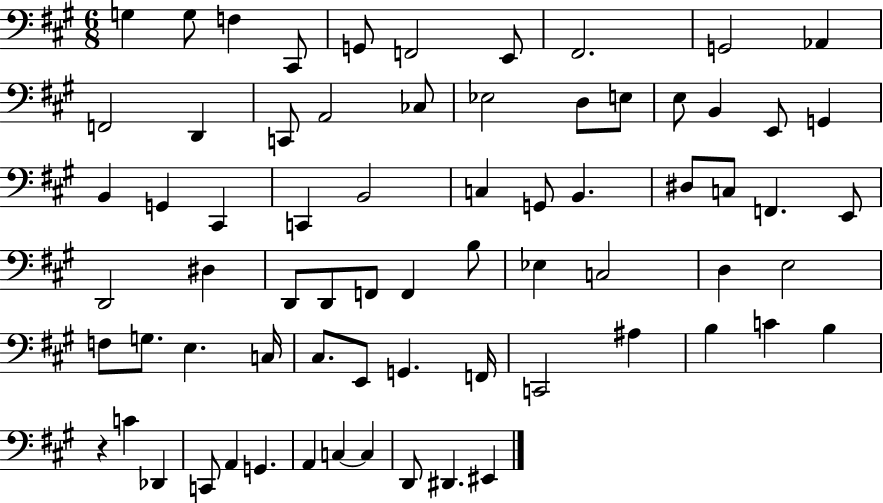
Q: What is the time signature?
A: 6/8